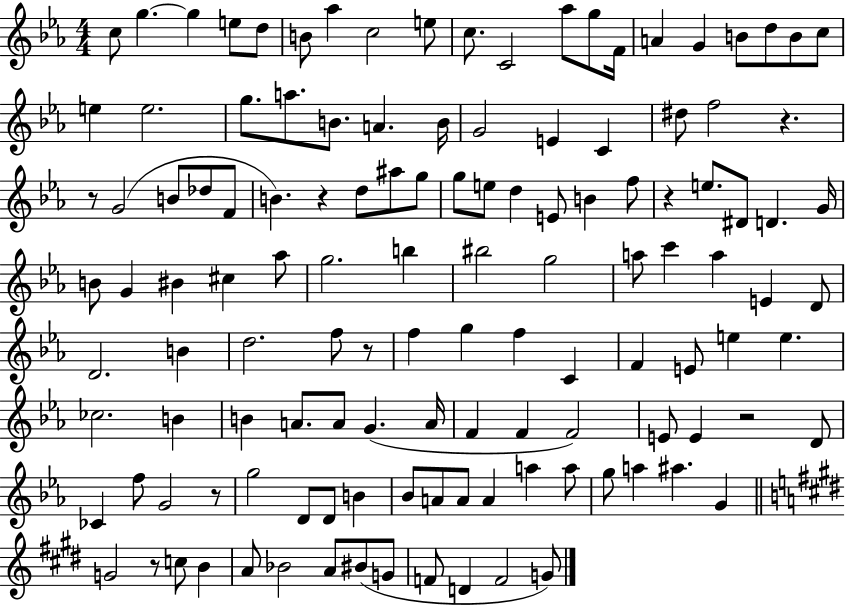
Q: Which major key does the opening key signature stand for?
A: Eb major